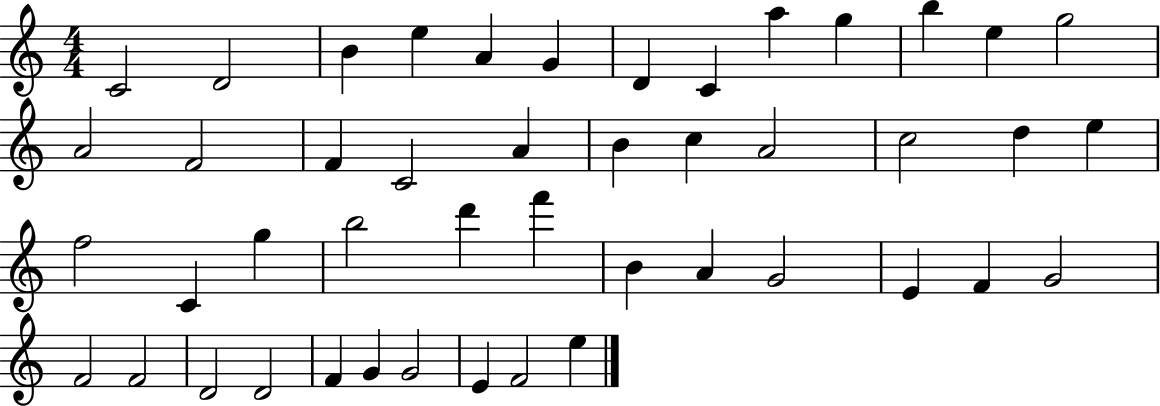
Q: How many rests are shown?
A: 0